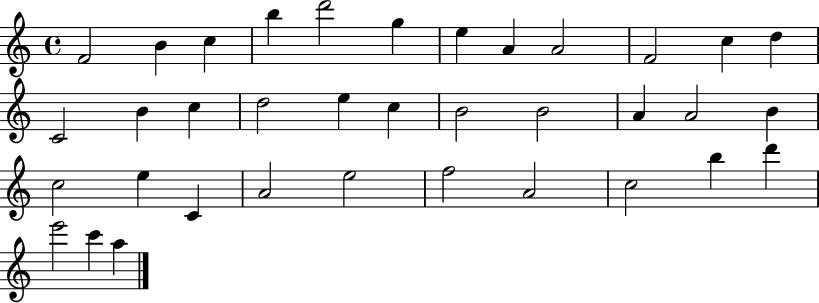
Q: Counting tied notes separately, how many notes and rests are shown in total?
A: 36